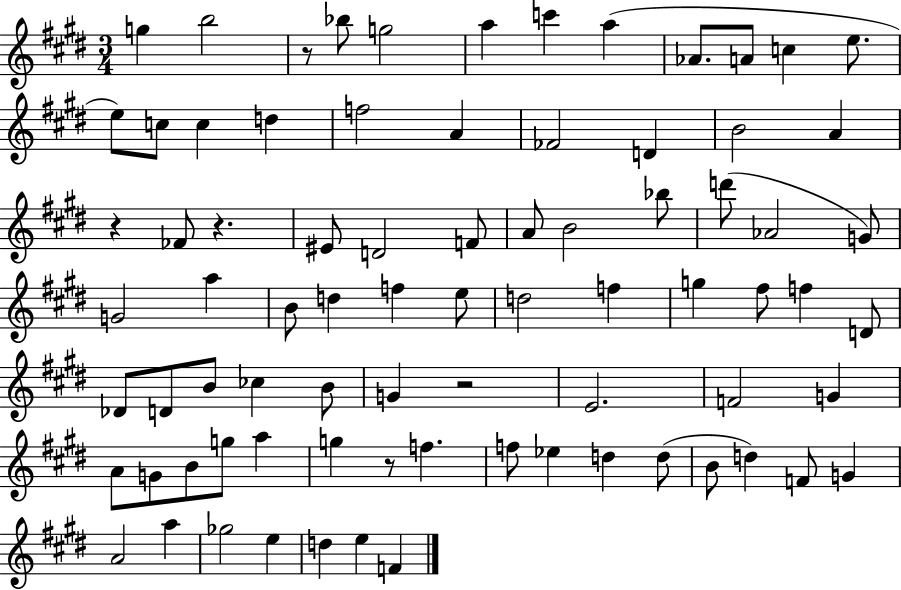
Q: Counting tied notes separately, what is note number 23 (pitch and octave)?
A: E#4